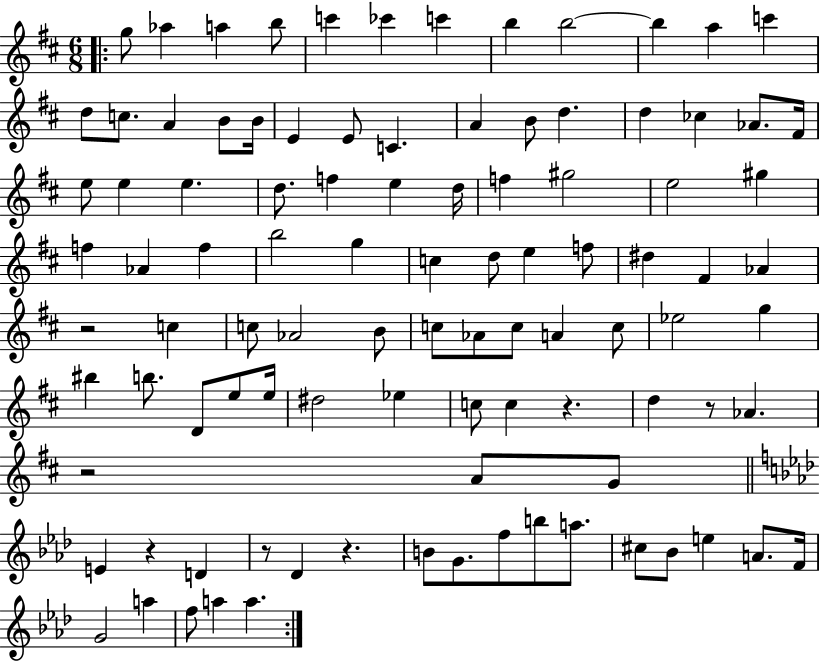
G5/e Ab5/q A5/q B5/e C6/q Cb6/q C6/q B5/q B5/h B5/q A5/q C6/q D5/e C5/e. A4/q B4/e B4/s E4/q E4/e C4/q. A4/q B4/e D5/q. D5/q Cb5/q Ab4/e. F#4/s E5/e E5/q E5/q. D5/e. F5/q E5/q D5/s F5/q G#5/h E5/h G#5/q F5/q Ab4/q F5/q B5/h G5/q C5/q D5/e E5/q F5/e D#5/q F#4/q Ab4/q R/h C5/q C5/e Ab4/h B4/e C5/e Ab4/e C5/e A4/q C5/e Eb5/h G5/q B#5/q B5/e. D4/e E5/e E5/s D#5/h Eb5/q C5/e C5/q R/q. D5/q R/e Ab4/q. R/h A4/e G4/e E4/q R/q D4/q R/e Db4/q R/q. B4/e G4/e. F5/e B5/e A5/e. C#5/e Bb4/e E5/q A4/e. F4/s G4/h A5/q F5/e A5/q A5/q.